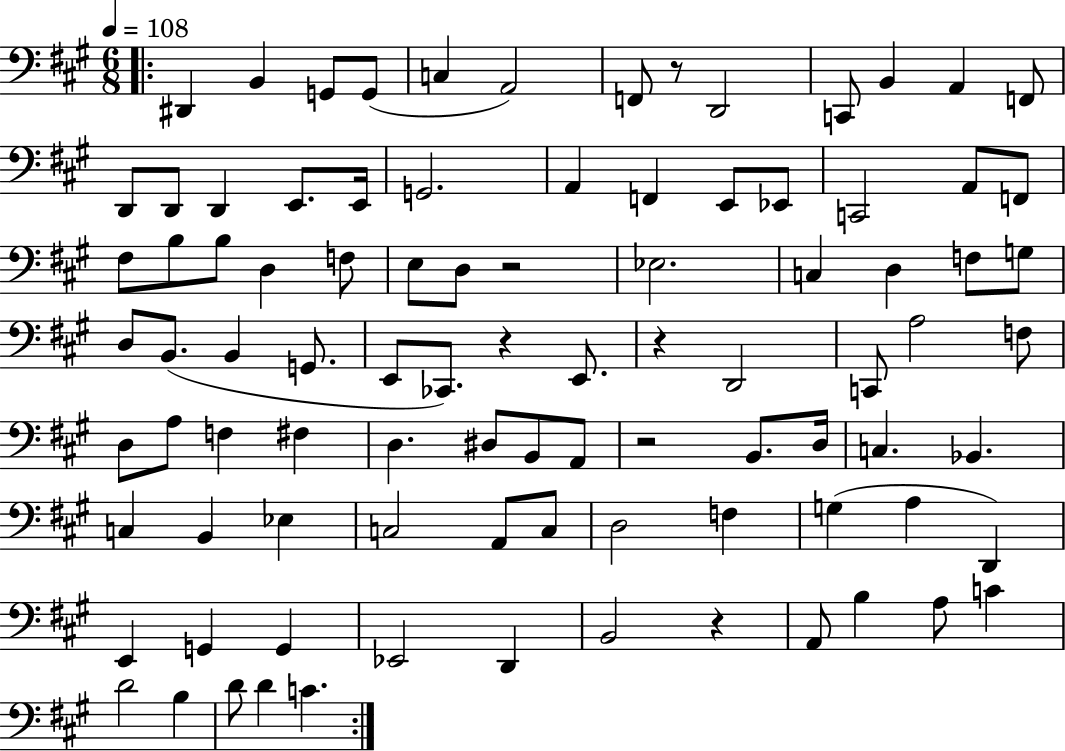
{
  \clef bass
  \numericTimeSignature
  \time 6/8
  \key a \major
  \tempo 4 = 108
  \repeat volta 2 { \bar ".|:" dis,4 b,4 g,8 g,8( | c4 a,2) | f,8 r8 d,2 | c,8 b,4 a,4 f,8 | \break d,8 d,8 d,4 e,8. e,16 | g,2. | a,4 f,4 e,8 ees,8 | c,2 a,8 f,8 | \break fis8 b8 b8 d4 f8 | e8 d8 r2 | ees2. | c4 d4 f8 g8 | \break d8 b,8.( b,4 g,8. | e,8 ces,8.) r4 e,8. | r4 d,2 | c,8 a2 f8 | \break d8 a8 f4 fis4 | d4. dis8 b,8 a,8 | r2 b,8. d16 | c4. bes,4. | \break c4 b,4 ees4 | c2 a,8 c8 | d2 f4 | g4( a4 d,4) | \break e,4 g,4 g,4 | ees,2 d,4 | b,2 r4 | a,8 b4 a8 c'4 | \break d'2 b4 | d'8 d'4 c'4. | }
}